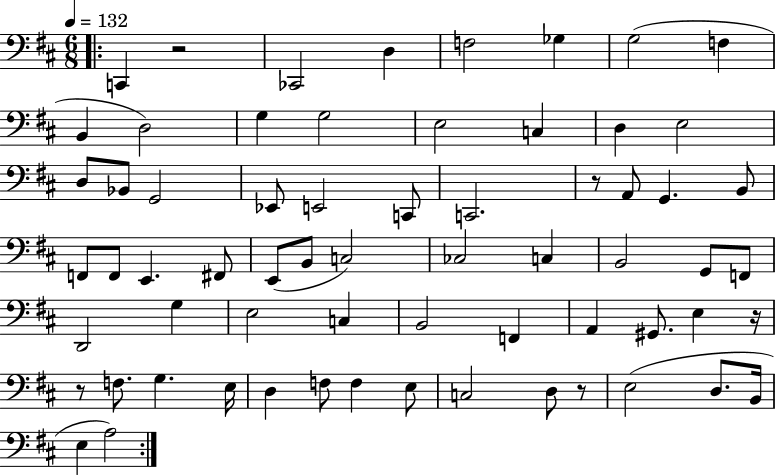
{
  \clef bass
  \numericTimeSignature
  \time 6/8
  \key d \major
  \tempo 4 = 132
  \repeat volta 2 { \bar ".|:" c,4 r2 | ces,2 d4 | f2 ges4 | g2( f4 | \break b,4 d2) | g4 g2 | e2 c4 | d4 e2 | \break d8 bes,8 g,2 | ees,8 e,2 c,8 | c,2. | r8 a,8 g,4. b,8 | \break f,8 f,8 e,4. fis,8 | e,8( b,8 c2) | ces2 c4 | b,2 g,8 f,8 | \break d,2 g4 | e2 c4 | b,2 f,4 | a,4 gis,8. e4 r16 | \break r8 f8. g4. e16 | d4 f8 f4 e8 | c2 d8 r8 | e2( d8. b,16 | \break e4 a2) | }
}